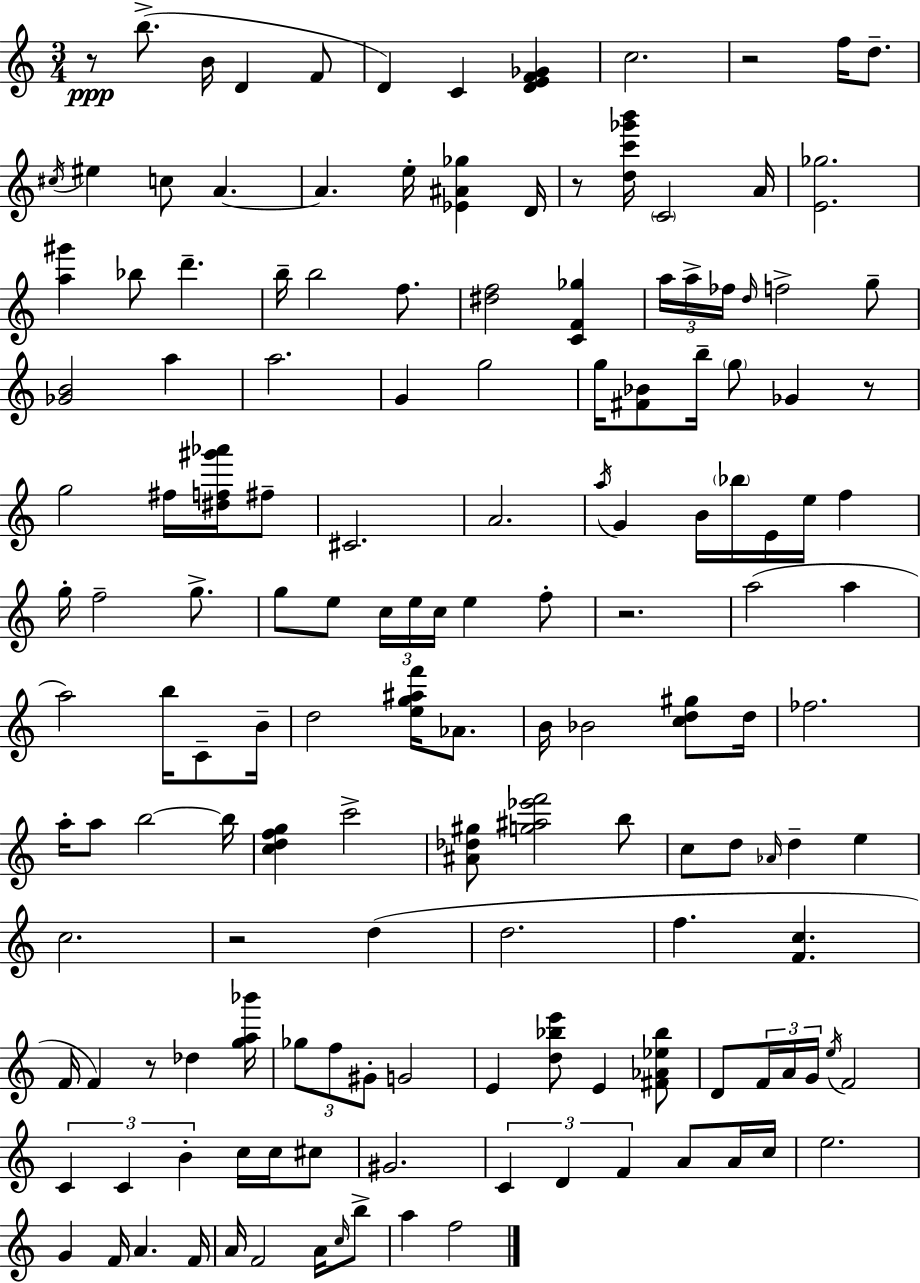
R/e B5/e. B4/s D4/q F4/e D4/q C4/q [D4,E4,F4,Gb4]/q C5/h. R/h F5/s D5/e. {C#5/s} E#5/q C5/e A4/q. A4/q. E5/s [Eb4,A#4,Gb5]/q D4/s R/e [D5,C6,Gb6,B6]/s C4/h A4/s [E4,Gb5]/h. [A5,G#6]/q Bb5/e D6/q. B5/s B5/h F5/e. [D#5,F5]/h [C4,F4,Gb5]/q 3(A5/s A5/s Fb5/s) {D5/s} F5/h G5/e [Gb4,B4]/h A5/q A5/h. G4/q G5/h G5/s [F#4,Bb4]/e B5/s G5/e Gb4/q R/e G5/h F#5/s [D#5,F5,G#6,Ab6]/s F#5/e C#4/h. A4/h. {A5/s} G4/q B4/s Bb5/s E4/s E5/s F5/q G5/s F5/h G5/e. G5/e E5/e 3(C5/s E5/s C5/s) E5/q F5/e R/h. A5/h A5/q A5/h B5/s C4/e B4/s D5/h [E5,G5,A#5,F6]/s Ab4/e. B4/s Bb4/h [C5,D5,G#5]/e D5/s Fb5/h. A5/s A5/e B5/h B5/s [C5,D5,F5,G5]/q C6/h [A#4,Db5,G#5]/e [G5,A#5,Eb6,F6]/h B5/e C5/e D5/e {Ab4/s} D5/q E5/q C5/h. R/h D5/q D5/h. F5/q. [F4,C5]/q. F4/s F4/q R/e Db5/q [G5,A5,Bb6]/s 3(Gb5/e F5/e G#4/e) G4/h E4/q [D5,Bb5,E6]/e E4/q [F#4,Ab4,Eb5,Bb5]/e D4/e 3(F4/s A4/s G4/s) {E5/s} F4/h 3(C4/q C4/q B4/q) C5/s C5/s C#5/e G#4/h. 3(C4/q D4/q F4/q) A4/e A4/s C5/s E5/h. G4/q F4/s A4/q. F4/s A4/s F4/h A4/s {C5/s} B5/e A5/q F5/h